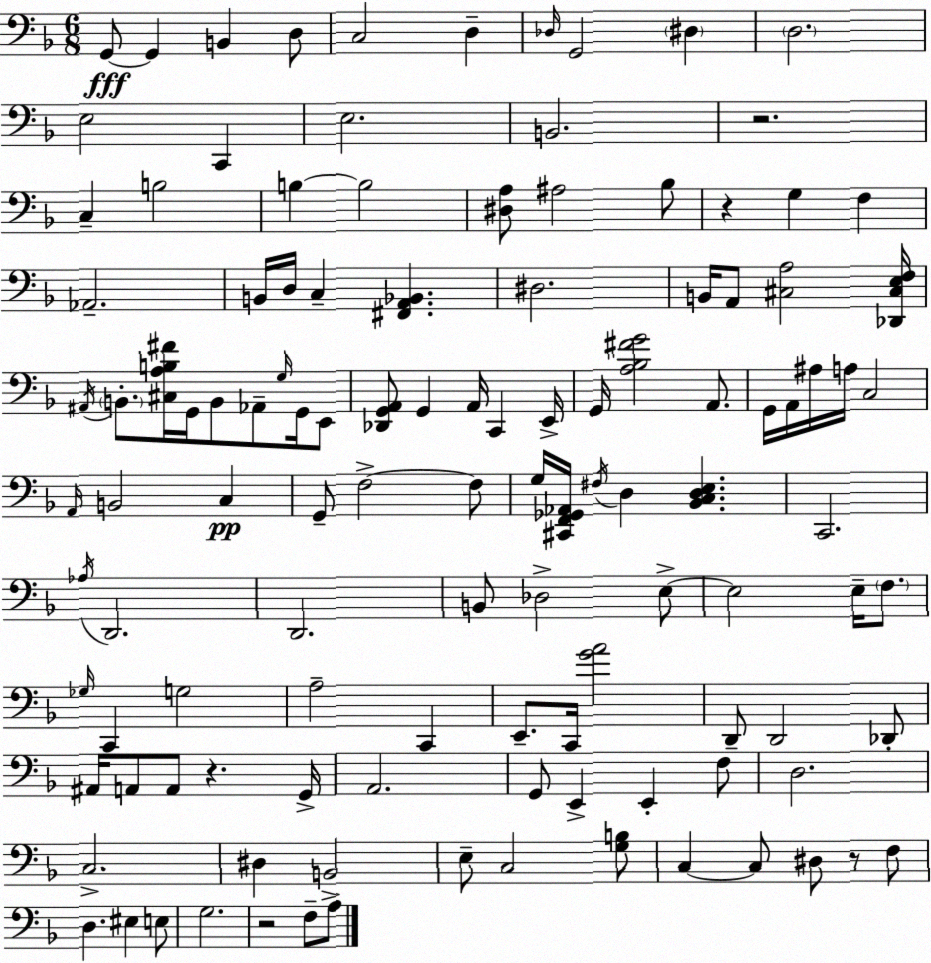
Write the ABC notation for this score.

X:1
T:
M:6/8
L:1/8
K:Dm clef=bass
!fff!G,,- G,,2 =B,,2 D, | C,4 !tenuto!D,2 | {_D,/2} G,,4 ^D,2 | D,6 |
E,4 C,,2 | E,6 | =B,,6 | z6 |
!tenuto!C,2 =B,4 | =B,2- =B,4 | [^D,A,] ^A,4 B, | z2 G,2 F,2 |
!tenuto!_A,,6 | =B,,/2 D,/2 !tenuto!C,2 [^F,,A,,_B,,]3 | ^D,6 | =B,,/2 A,, [^C,A,]4 [_D,,^C,E,F,]/2 |
{/^A,,/2} .=B,,3/2 [^C,=A,=B,^F]/2 G,,/2 =B,, !tenuto!_A,, {G,/2} G,,/2 E,, | [_D,,G,,A,,] G,,2 A,,/2 C,,2 !accent!E,,/2 | G,,/2 [A,B,^FG]4 A,,3/2 | G,,/2 A,,/2 ^A,/2 =A,/2 C,4 |
{A,,/2} =B,,4 !pp!C,2 | !tenuto!G,, !accent!F,4- F, | G,/2 [^C,,F,,_G,,_A,,]/2 {/^F,/2} D,2 [B,,=C,D,E,]3 | C,,6 |
{/_A,/2} D,,6 | D,,6 | =B,, !accent!_D,4 !accent!E,- | E,4 !tenuto!E,/2 F,3/2 |
{_G,/2} C,,2 =G,4 | !tenuto!A,4 C,,2 | !tenuto!E,,3/2 C,,/2 [GA]4 | !tenuto!D,, D,,4 ._D,, |
^A,,/2 =A,, =A,, z3 !accent!G,,/2 | A,,6 | G,, !accent!E,,2 .E,,2 F, | D,6 |
!accent!C,6 | ^D,2 !accent!=B,,4 | !tenuto!E, C,4 [G,=B,] | C,2- C, ^D, z F, |
D,3 ^E,2 =E, | G,6 | z4 !tenuto!F, A, |]